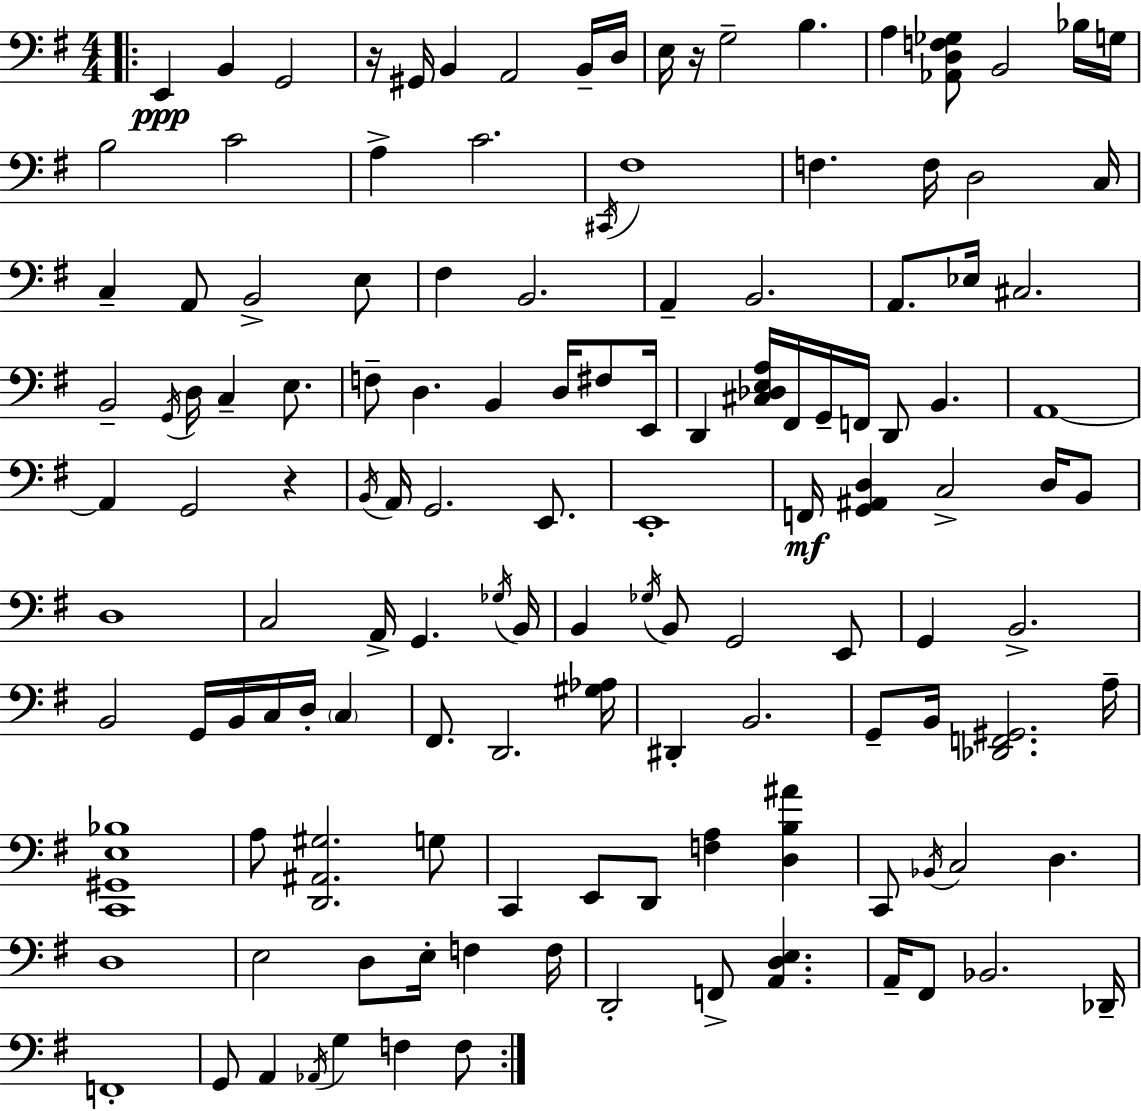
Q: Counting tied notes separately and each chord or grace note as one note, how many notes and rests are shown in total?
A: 132